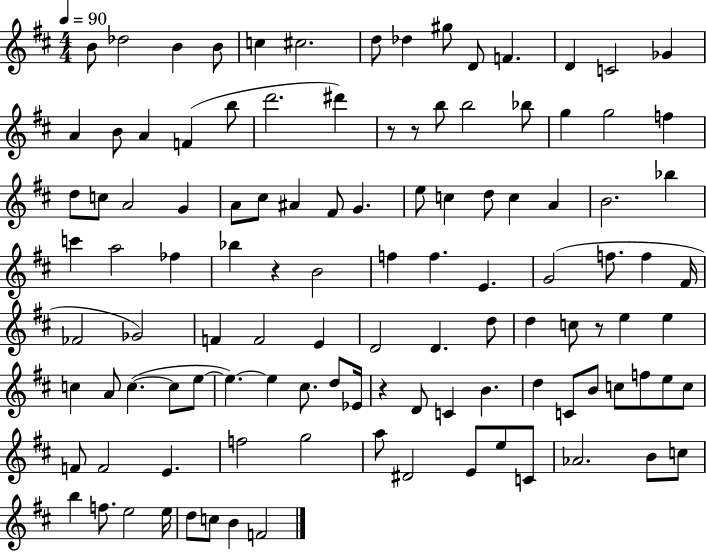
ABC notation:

X:1
T:
M:4/4
L:1/8
Q:1/4=90
K:D
B _d4 B2 B | =c2 ^c6 | d _d2 ^g =D =F3 | D2 =C4 _G2 |
A2 B A2 (=F2 b | d'6 ^d'2) | z z b b4 _b | g2 g4 =f2 |
d =c A4 G2 | A c ^A2 F G3 | e =c2 d =c2 A2 | B6 _b2 |
=c'2 a4 _f2 | _b2 z2 =B4 | =f2 =f3 E3 | (G4 =f3/2 =f2 ^F/2 |
_F4 _G4) | =F2 =F4 E2 | D4 D3 d | d2 =c z e2 e2 |
=c2 A (=c3- =c e- | e3-) e2 c3/2 d _E/2 | z2 D =C2 B3 | d2 =C B =c =f e =c |
=F =F4 E3 | =f4 g4 | a ^D4 E e =C | _A6 B =c |
b2 =f3/2 e4 e/2 | d =c B2 =F4 |]